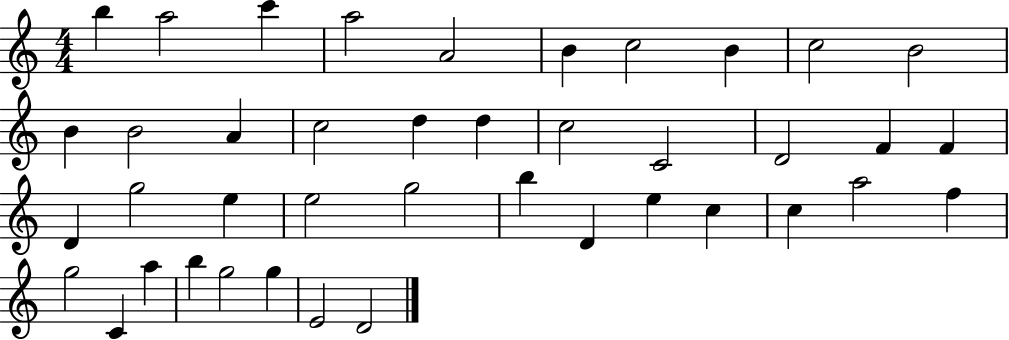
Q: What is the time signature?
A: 4/4